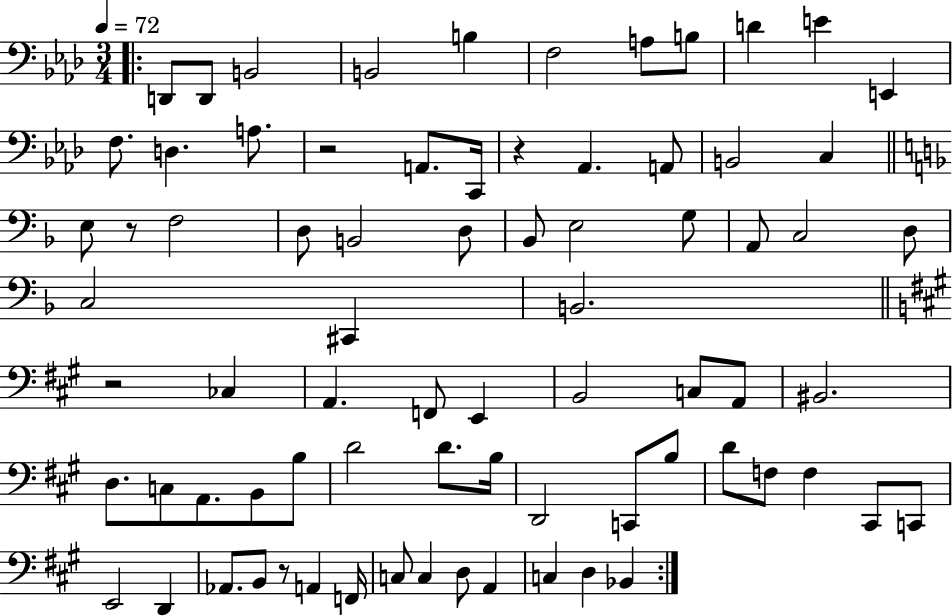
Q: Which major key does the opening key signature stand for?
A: Ab major